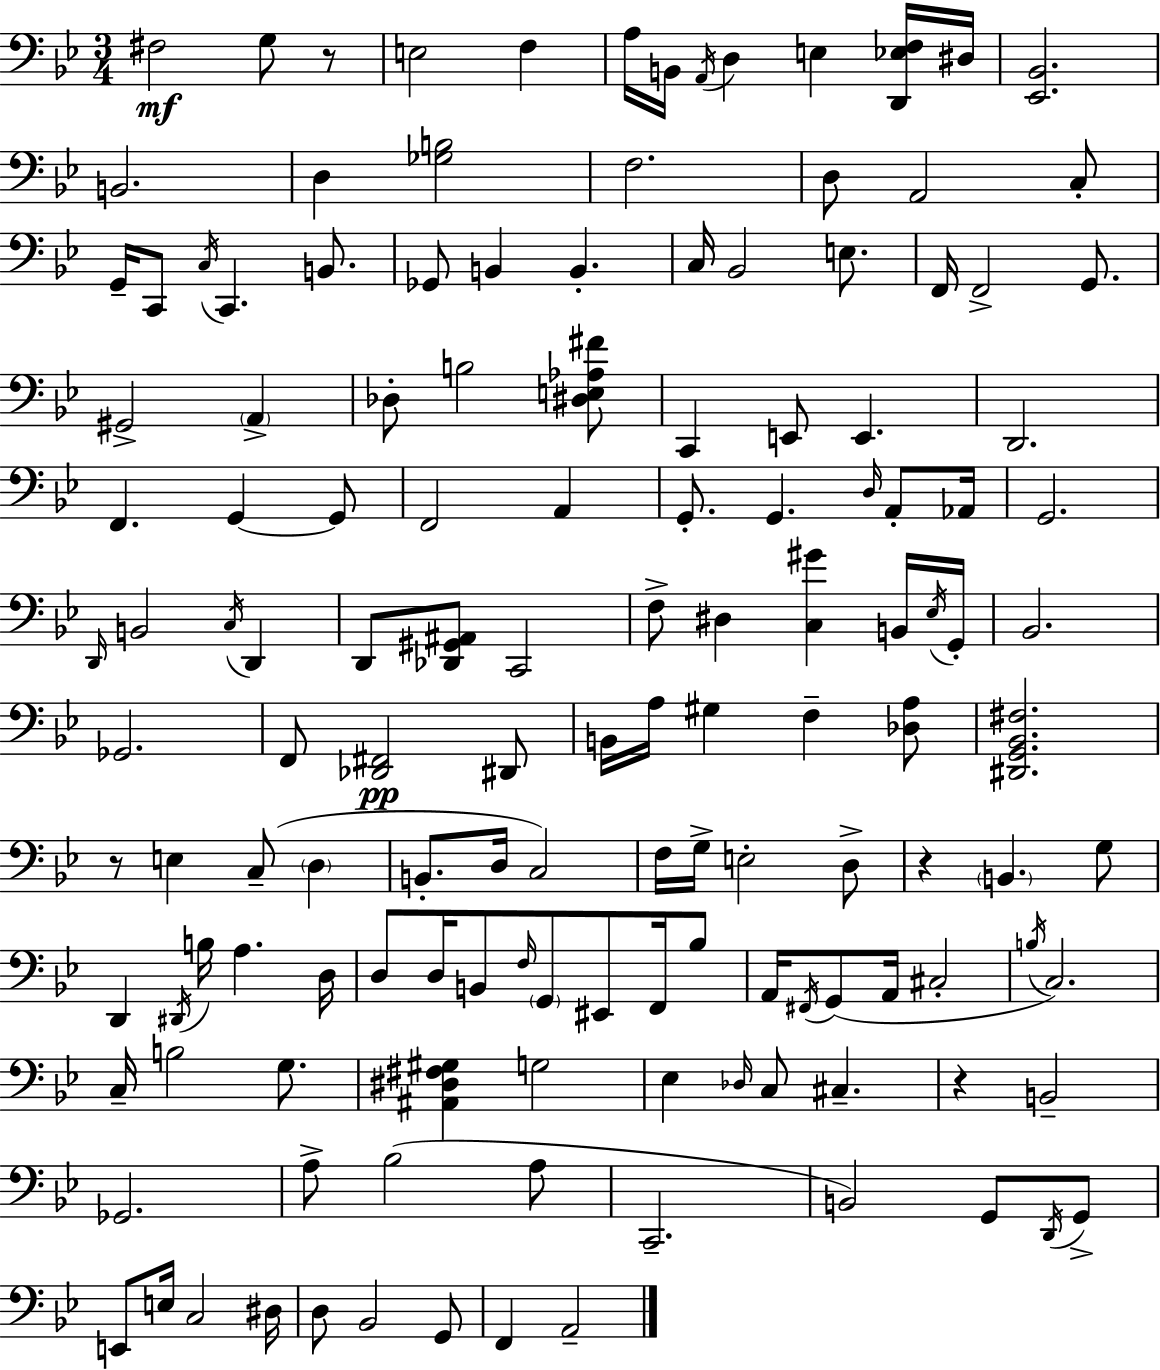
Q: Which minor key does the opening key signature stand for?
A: G minor